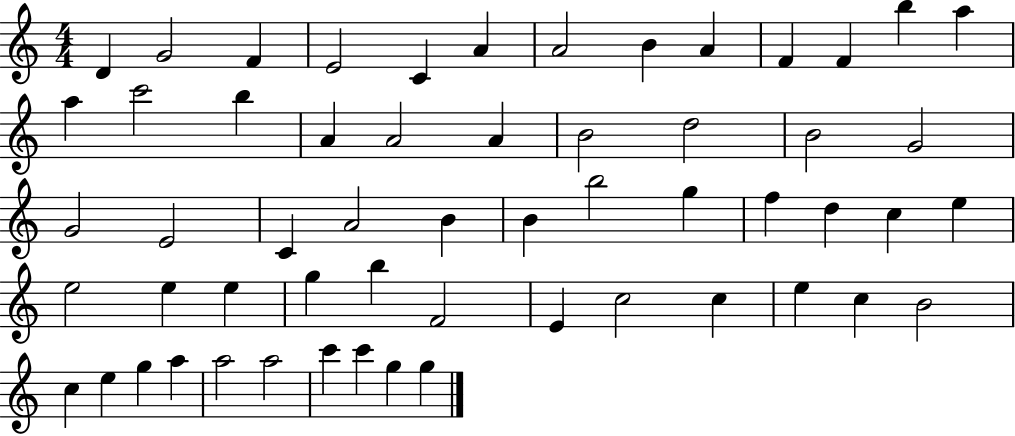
X:1
T:
M:4/4
L:1/8
K:C
D2 G4 F2 | E4 C2 A2 | A4 B2 A2 | F2 F2 b2 a2 |
a2 c'4 b2 | A2 A4 A2 | B4 d4 | B4 G4 |
G4 E4 | C2 A4 B2 | B2 b4 g2 | f2 d2 c2 e2 |
e4 e2 e2 | g2 b2 F4 | E2 c4 c2 | e2 c2 B4 |
c2 e2 g2 a2 | a4 a4 | c'2 c'2 g2 g2 |]